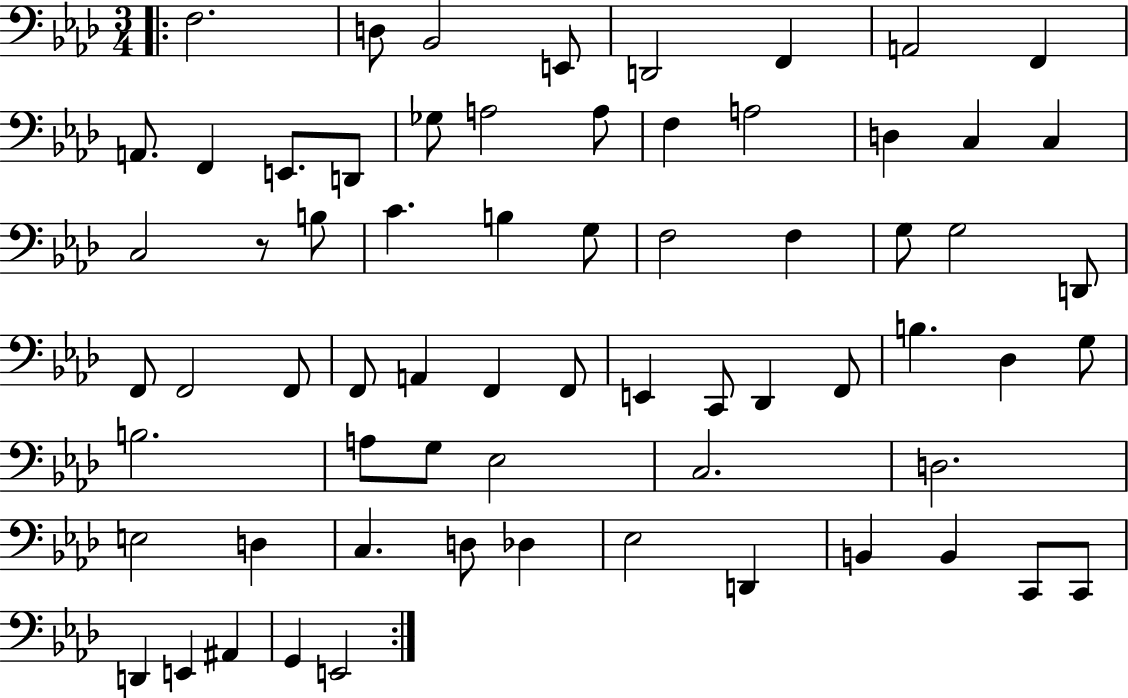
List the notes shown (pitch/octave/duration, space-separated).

F3/h. D3/e Bb2/h E2/e D2/h F2/q A2/h F2/q A2/e. F2/q E2/e. D2/e Gb3/e A3/h A3/e F3/q A3/h D3/q C3/q C3/q C3/h R/e B3/e C4/q. B3/q G3/e F3/h F3/q G3/e G3/h D2/e F2/e F2/h F2/e F2/e A2/q F2/q F2/e E2/q C2/e Db2/q F2/e B3/q. Db3/q G3/e B3/h. A3/e G3/e Eb3/h C3/h. D3/h. E3/h D3/q C3/q. D3/e Db3/q Eb3/h D2/q B2/q B2/q C2/e C2/e D2/q E2/q A#2/q G2/q E2/h